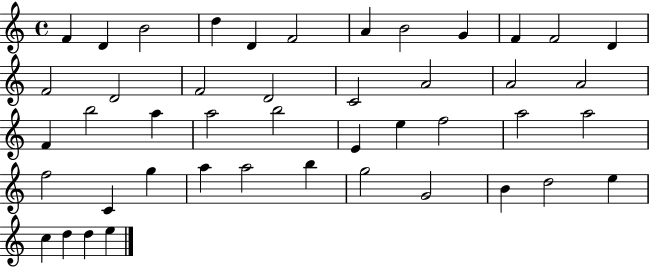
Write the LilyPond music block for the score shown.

{
  \clef treble
  \time 4/4
  \defaultTimeSignature
  \key c \major
  f'4 d'4 b'2 | d''4 d'4 f'2 | a'4 b'2 g'4 | f'4 f'2 d'4 | \break f'2 d'2 | f'2 d'2 | c'2 a'2 | a'2 a'2 | \break f'4 b''2 a''4 | a''2 b''2 | e'4 e''4 f''2 | a''2 a''2 | \break f''2 c'4 g''4 | a''4 a''2 b''4 | g''2 g'2 | b'4 d''2 e''4 | \break c''4 d''4 d''4 e''4 | \bar "|."
}